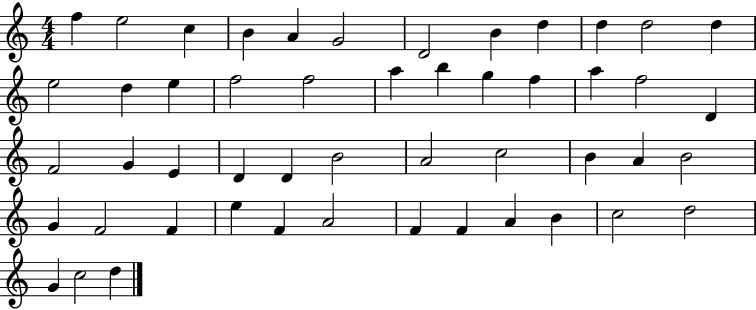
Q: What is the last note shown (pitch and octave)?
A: D5